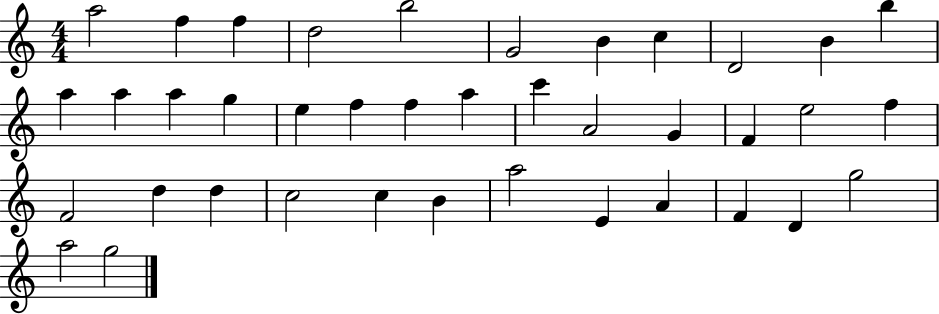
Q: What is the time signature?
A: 4/4